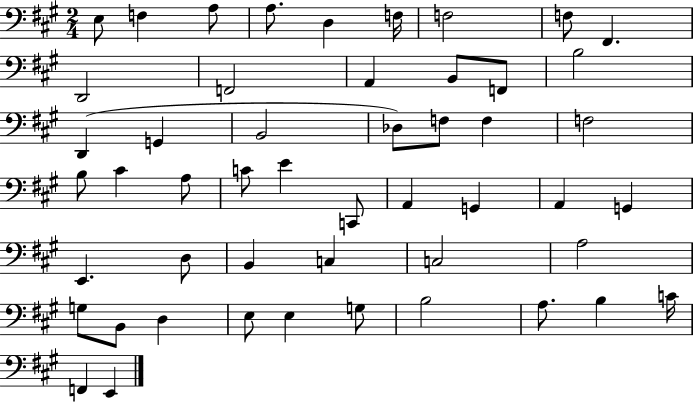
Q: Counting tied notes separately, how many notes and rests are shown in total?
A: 50